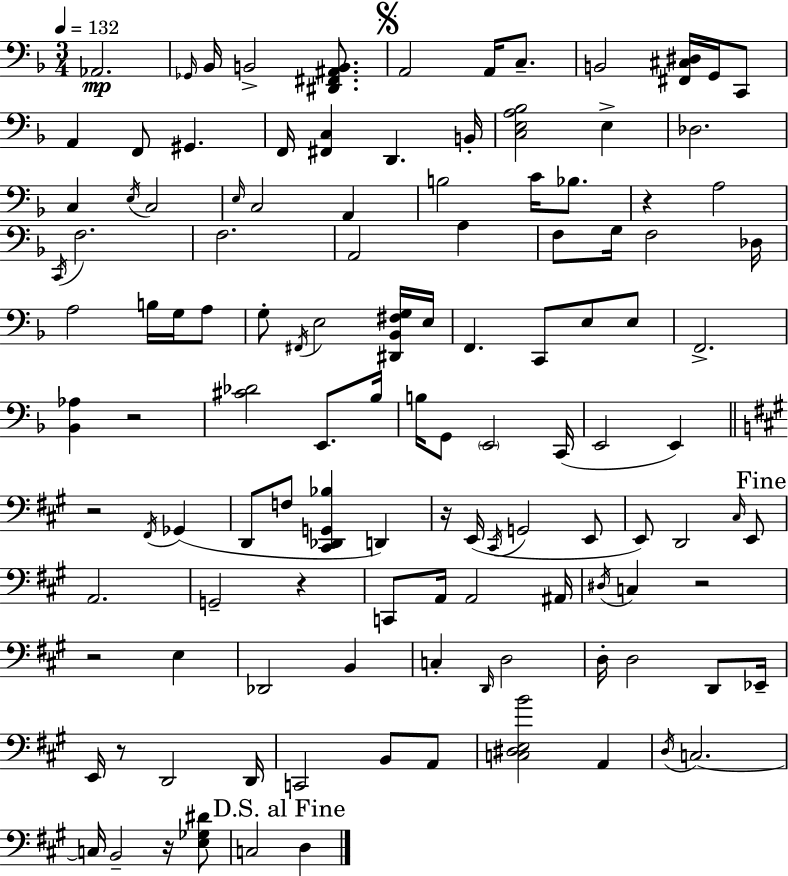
Ab2/h. {Gb2/s} Bb2/s B2/h [D#2,F#2,A#2,B2]/e. A2/h A2/s C3/e. B2/h [F#2,C#3,D#3]/s G2/s C2/e A2/q F2/e G#2/q. F2/s [F#2,C3]/q D2/q. B2/s [C3,E3,A3,Bb3]/h E3/q Db3/h. C3/q {E3/s} C3/h {E3/s} C3/h A2/q B3/h C4/s Bb3/e. R/q A3/h {C2/s} F3/h. F3/h. A2/h A3/q F3/e G3/s F3/h Db3/s A3/h B3/s G3/s A3/e G3/e {F#2/s} E3/h [D#2,Bb2,F#3,G3]/s E3/s F2/q. C2/e E3/e E3/e F2/h. [Bb2,Ab3]/q R/h [C#4,Db4]/h E2/e. Bb3/s B3/s G2/e E2/h C2/s E2/h E2/q R/h {F#2/s} Gb2/q D2/e F3/e [C#2,Db2,G2,Bb3]/q D2/q R/s E2/s {C#2/s} G2/h E2/e E2/e D2/h {C#3/s} E2/e A2/h. G2/h R/q C2/e A2/s A2/h A#2/s {D#3/s} C3/q R/h R/h E3/q Db2/h B2/q C3/q {D2/s} D3/h D3/s D3/h D2/e Eb2/s E2/s R/e D2/h D2/s C2/h B2/e A2/e [C3,D#3,E3,B4]/h A2/q {D3/s} C3/h. C3/s B2/h R/s [E3,Gb3,D#4]/e C3/h D3/q